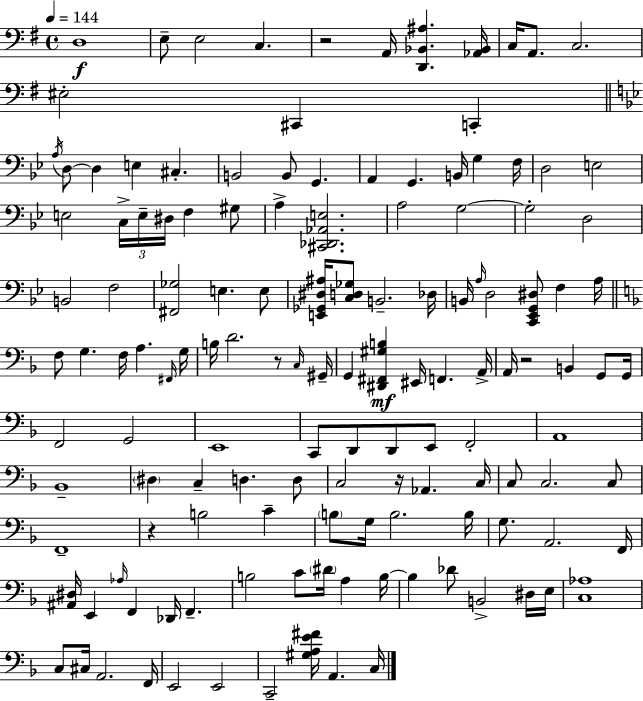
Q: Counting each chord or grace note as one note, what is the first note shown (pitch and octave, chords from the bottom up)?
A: D3